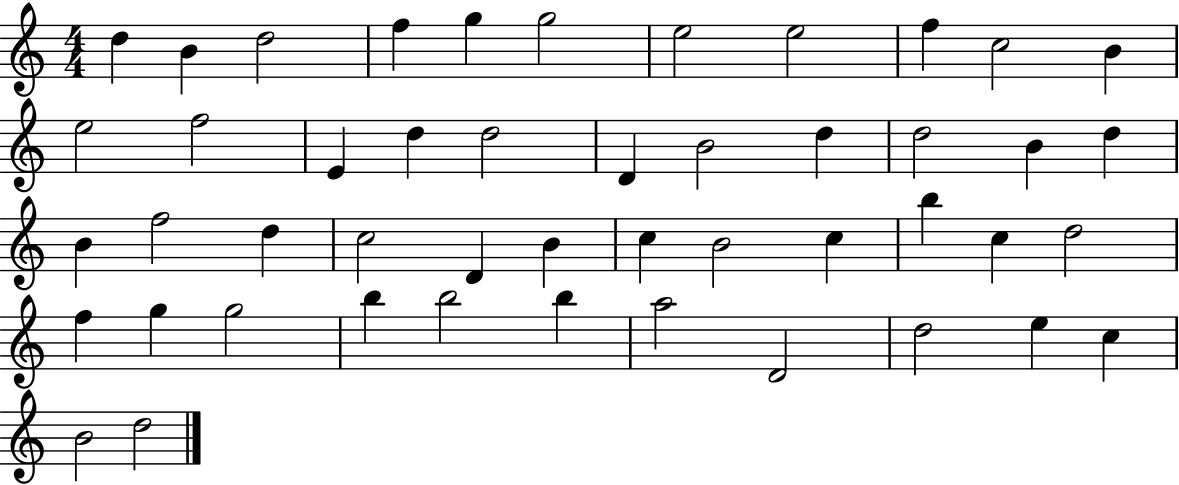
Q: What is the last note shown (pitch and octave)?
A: D5